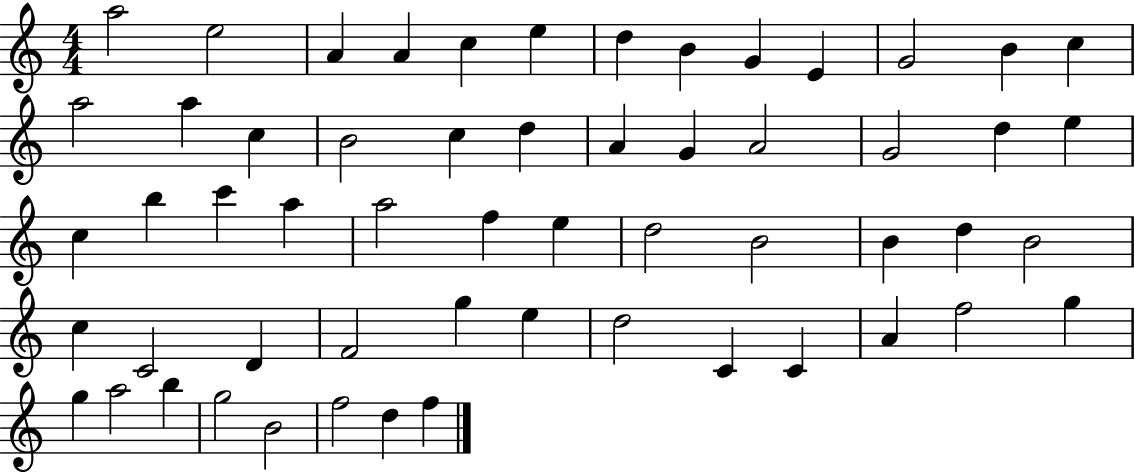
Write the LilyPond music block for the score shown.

{
  \clef treble
  \numericTimeSignature
  \time 4/4
  \key c \major
  a''2 e''2 | a'4 a'4 c''4 e''4 | d''4 b'4 g'4 e'4 | g'2 b'4 c''4 | \break a''2 a''4 c''4 | b'2 c''4 d''4 | a'4 g'4 a'2 | g'2 d''4 e''4 | \break c''4 b''4 c'''4 a''4 | a''2 f''4 e''4 | d''2 b'2 | b'4 d''4 b'2 | \break c''4 c'2 d'4 | f'2 g''4 e''4 | d''2 c'4 c'4 | a'4 f''2 g''4 | \break g''4 a''2 b''4 | g''2 b'2 | f''2 d''4 f''4 | \bar "|."
}